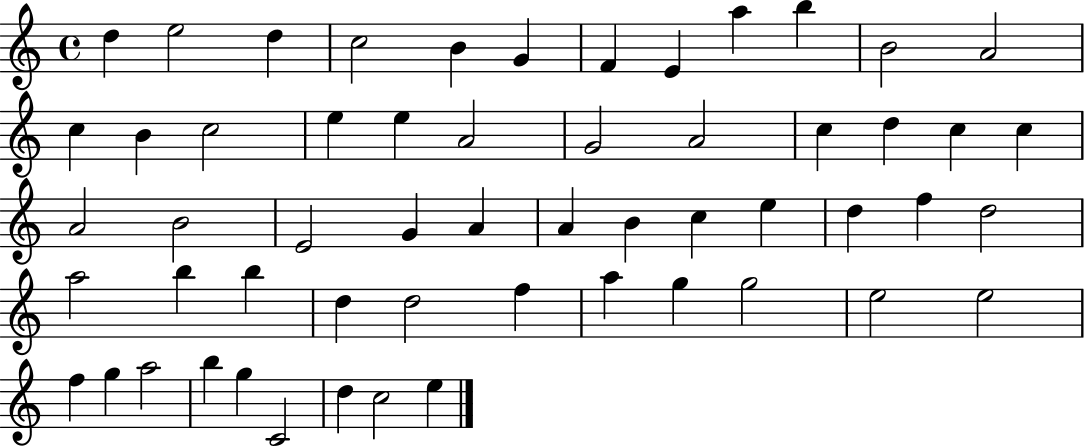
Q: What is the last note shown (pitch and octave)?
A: E5